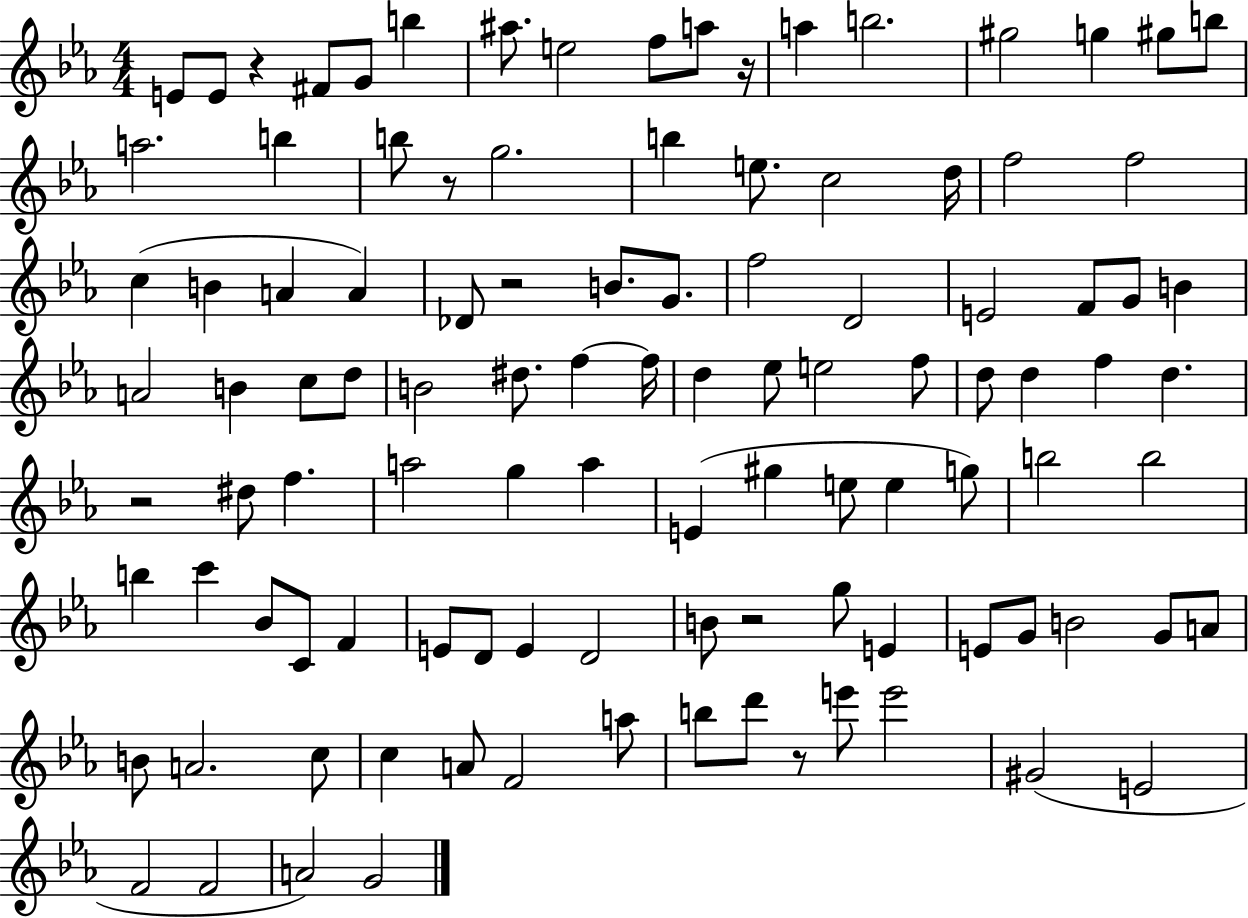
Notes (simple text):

E4/e E4/e R/q F#4/e G4/e B5/q A#5/e. E5/h F5/e A5/e R/s A5/q B5/h. G#5/h G5/q G#5/e B5/e A5/h. B5/q B5/e R/e G5/h. B5/q E5/e. C5/h D5/s F5/h F5/h C5/q B4/q A4/q A4/q Db4/e R/h B4/e. G4/e. F5/h D4/h E4/h F4/e G4/e B4/q A4/h B4/q C5/e D5/e B4/h D#5/e. F5/q F5/s D5/q Eb5/e E5/h F5/e D5/e D5/q F5/q D5/q. R/h D#5/e F5/q. A5/h G5/q A5/q E4/q G#5/q E5/e E5/q G5/e B5/h B5/h B5/q C6/q Bb4/e C4/e F4/q E4/e D4/e E4/q D4/h B4/e R/h G5/e E4/q E4/e G4/e B4/h G4/e A4/e B4/e A4/h. C5/e C5/q A4/e F4/h A5/e B5/e D6/e R/e E6/e E6/h G#4/h E4/h F4/h F4/h A4/h G4/h